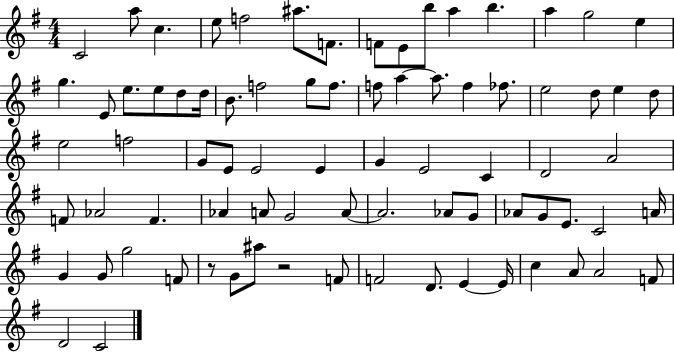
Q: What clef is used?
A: treble